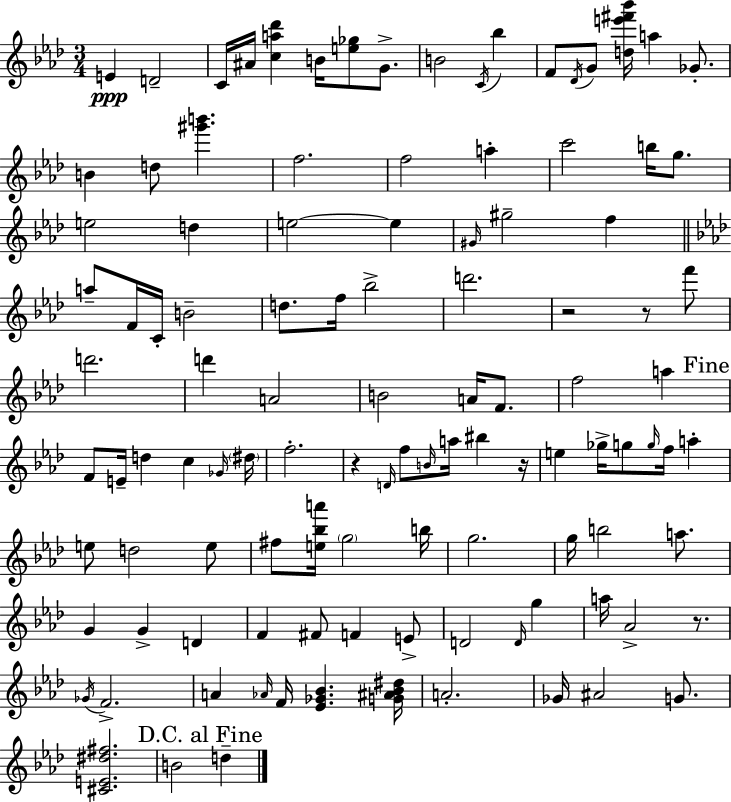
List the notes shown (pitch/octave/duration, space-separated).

E4/q D4/h C4/s A#4/s [C5,A5,Db6]/q B4/s [E5,Gb5]/e G4/e. B4/h {C4/s} Bb5/q F4/e {Db4/s} G4/e [D5,E6,F#6,Bb6]/s A5/q Gb4/e. B4/q D5/e [G#6,B6]/q. F5/h. F5/h A5/q C6/h B5/s G5/e. E5/h D5/q E5/h E5/q {G#4/s} G#5/h F5/q A5/e F4/s C4/s B4/h D5/e. F5/s Bb5/h D6/h. R/h R/e F6/e D6/h. D6/q A4/h B4/h A4/s F4/e. F5/h A5/q F4/e E4/s D5/q C5/q {Gb4/s} D#5/s F5/h. R/q {D4/s} F5/e {B4/s} A5/s B#5/q R/s E5/q Gb5/s G5/e {G5/s} F5/s A5/q E5/e D5/h E5/e F#5/e [E5,Bb5,A6]/s G5/h B5/s G5/h. G5/s B5/h A5/e. G4/q G4/q D4/q F4/q F#4/e F4/q E4/e D4/h {D4/s} G5/q A5/s Ab4/h R/e. {Gb4/s} F4/h. A4/q {Ab4/s} F4/s [Eb4,Gb4,Bb4]/q. [G4,A#4,Bb4,D#5]/s A4/h. Gb4/s A#4/h G4/e. [C#4,E4,D#5,F#5]/h. B4/h D5/q